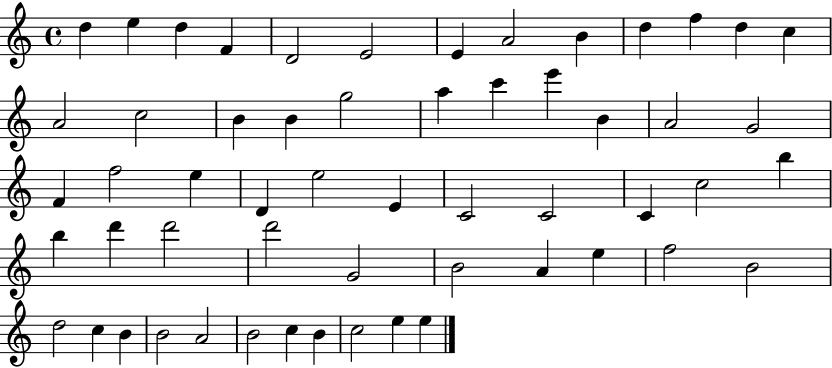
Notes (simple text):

D5/q E5/q D5/q F4/q D4/h E4/h E4/q A4/h B4/q D5/q F5/q D5/q C5/q A4/h C5/h B4/q B4/q G5/h A5/q C6/q E6/q B4/q A4/h G4/h F4/q F5/h E5/q D4/q E5/h E4/q C4/h C4/h C4/q C5/h B5/q B5/q D6/q D6/h D6/h G4/h B4/h A4/q E5/q F5/h B4/h D5/h C5/q B4/q B4/h A4/h B4/h C5/q B4/q C5/h E5/q E5/q